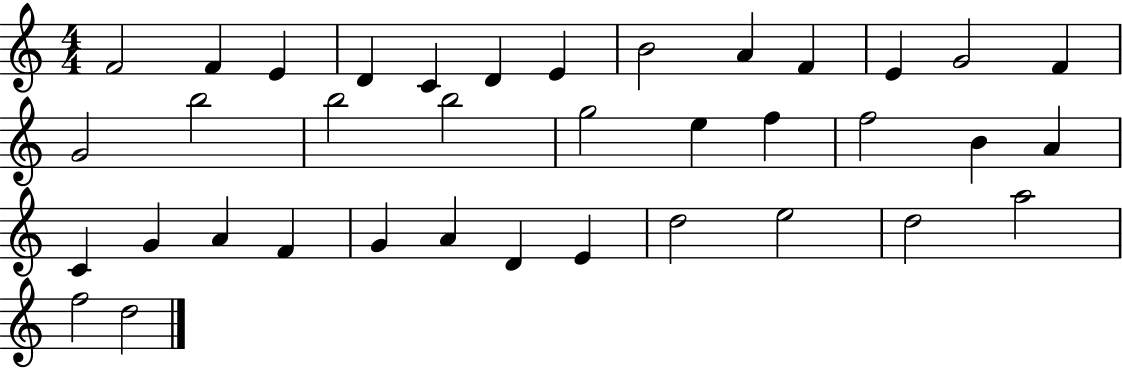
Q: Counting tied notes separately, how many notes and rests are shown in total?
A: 37